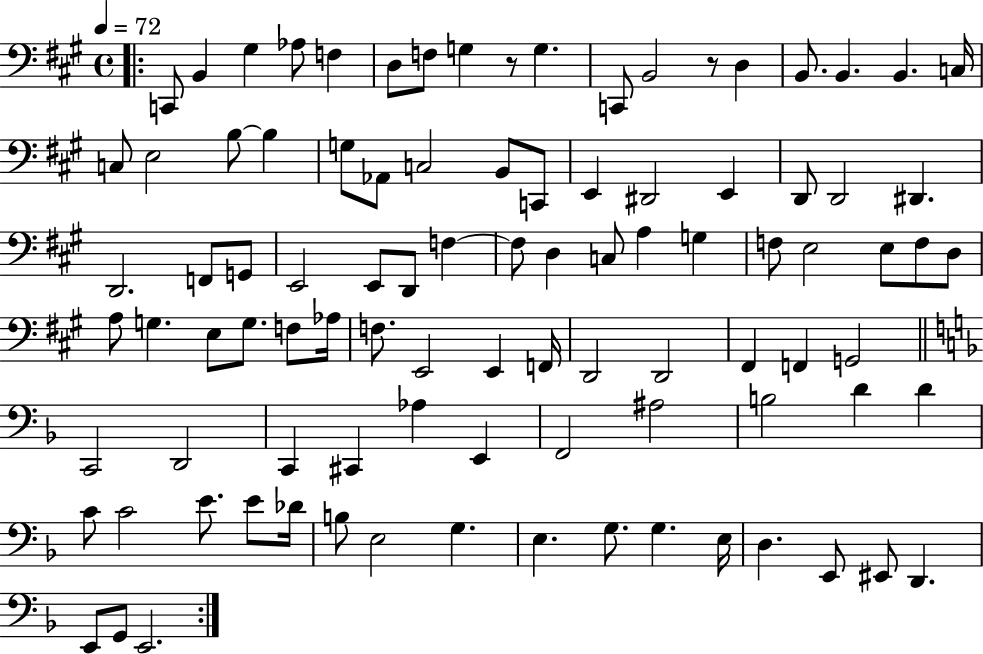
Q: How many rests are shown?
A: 2